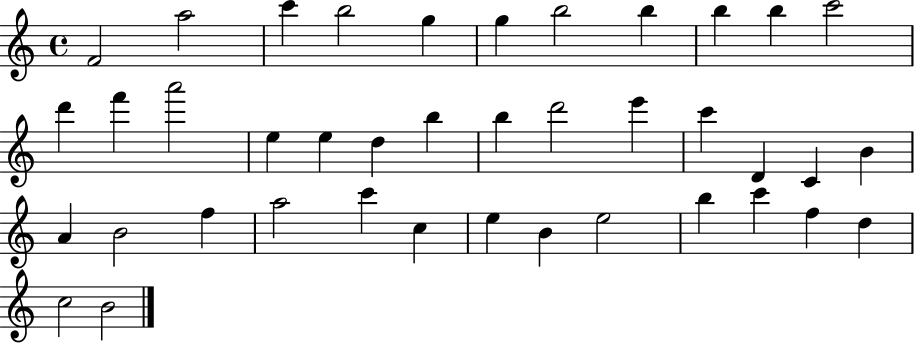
X:1
T:
M:C
L:1/8
K:C
F4 a4 | c'2 b4 g2 | g2 b4 b2 | b2 b2 c'4 |
d'2 f'2 a'4 | e2 e2 d2 b2 | b2 d'4 e'2 | c'2 D2 C2 B2 |
A2 B4 f2 | a4 c'2 c2 | e2 B2 e4 | b2 c'2 f2 d2 |
c4 B4 |]